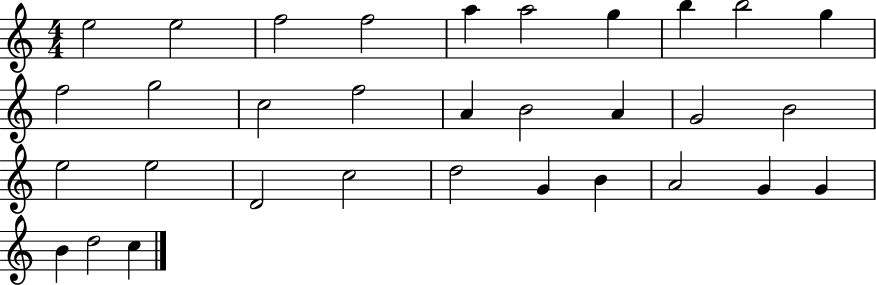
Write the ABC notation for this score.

X:1
T:
M:4/4
L:1/8
K:C
e4 e4 | f4 f4 | a2 a4 g2 | b2 b4 g2 |
f4 g4 | c4 f4 | A2 B4 A2 | G4 B4 |
e4 e4 | D4 c4 | d4 G2 B2 | A4 G2 G2 |
B2 d4 c2 |]